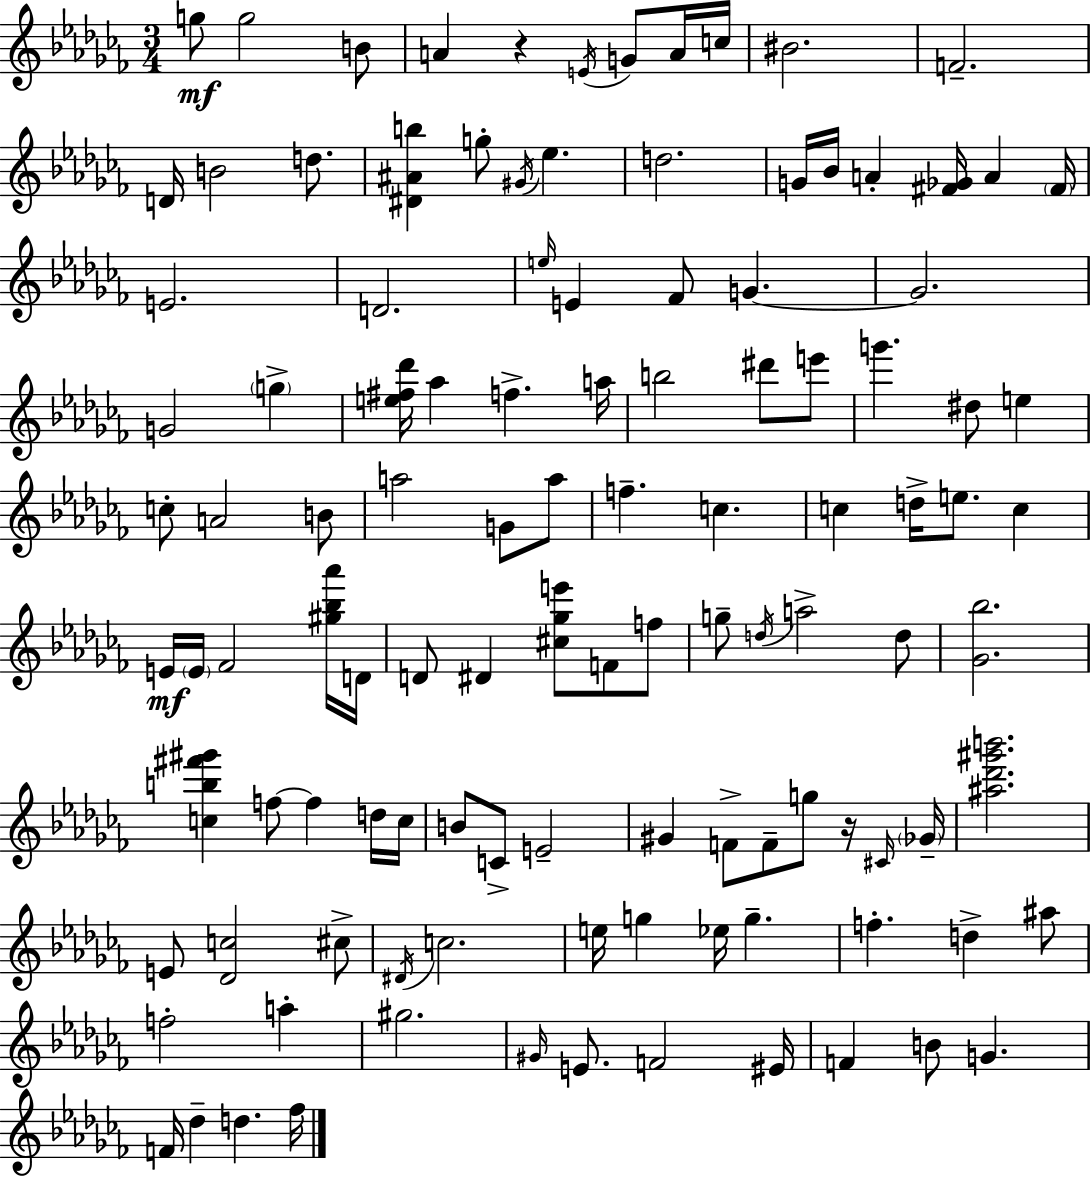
{
  \clef treble
  \numericTimeSignature
  \time 3/4
  \key aes \minor
  g''8\mf g''2 b'8 | a'4 r4 \acciaccatura { e'16 } g'8 a'16 c''16 | bis'2. | f'2.-- | \break d'16 b'2 d''8. | <dis' ais' b''>4 g''8-. \acciaccatura { gis'16 } ees''4. | d''2. | g'16 bes'16 a'4-. <fis' ges'>16 a'4 \parenthesize fis'16 | \break e'2. | d'2. | \grace { e''16 } e'4 fes'8 g'4.~ | g'2. | \break g'2 \parenthesize g''4-> | <e'' fis'' des'''>16 aes''4 f''4.-> a''16 | b''2 dis'''8 e'''8 | g'''4. dis''8 e''4 | \break c''8-. a'2 b'8 | a''2 g'8 a''8 | f''4.-- c''4. | c''4 d''16-> e''8. c''4 | \break e'16\mf \parenthesize e'16 fes'2 <gis'' bes'' aes'''>16 d'16 | d'8 dis'4 <cis'' ges'' e'''>8 f'8 f''8 | g''8-- \acciaccatura { d''16 } a''2-> d''8 | <ges' bes''>2. | \break <c'' b'' fis''' gis'''>4 f''8~ f''4 d''16 c''16 | b'8 c'8-> e'2-- | gis'4 f'8-> f'8-- g''8 r16 \grace { cis'16 } \parenthesize ges'16-- | <ais'' des''' gis''' b'''>2. | \break e'8 <des' c''>2 cis''8-> | \acciaccatura { dis'16 } c''2. | e''16 g''4 ees''16 g''4.-- | f''4.-. d''4-> ais''8 | \break f''2-. a''4-. | gis''2. | \grace { gis'16 } e'8. f'2 eis'16 | f'4 b'8 g'4. | \break f'16 des''4-- d''4. fes''16 | \bar "|."
}